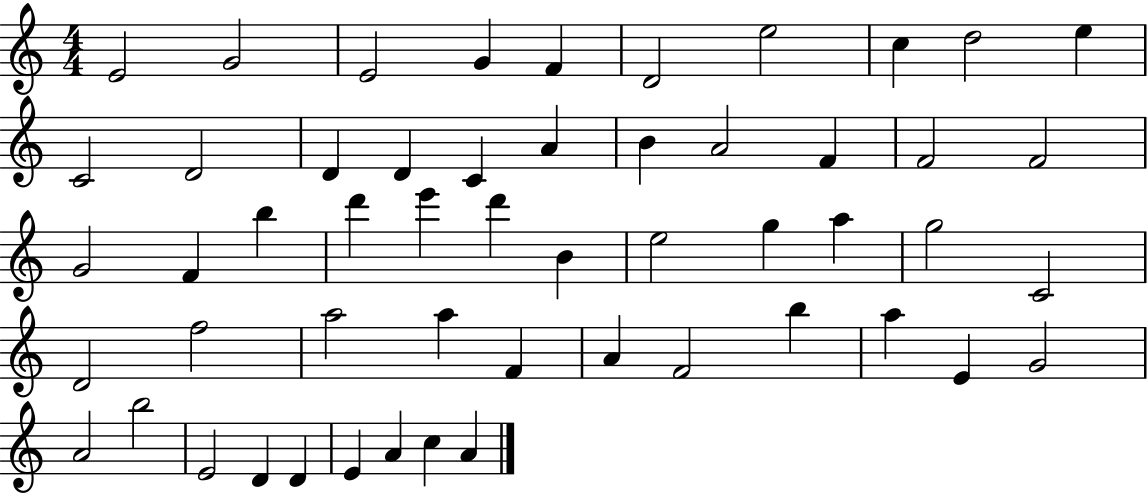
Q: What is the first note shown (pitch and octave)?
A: E4